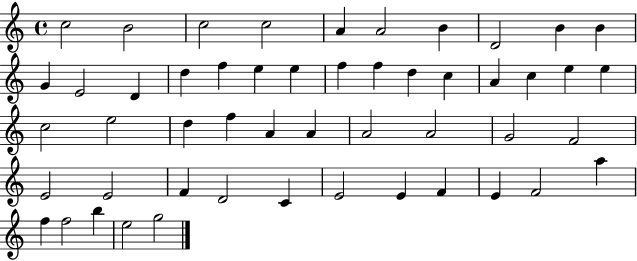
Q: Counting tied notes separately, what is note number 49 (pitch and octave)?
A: B5